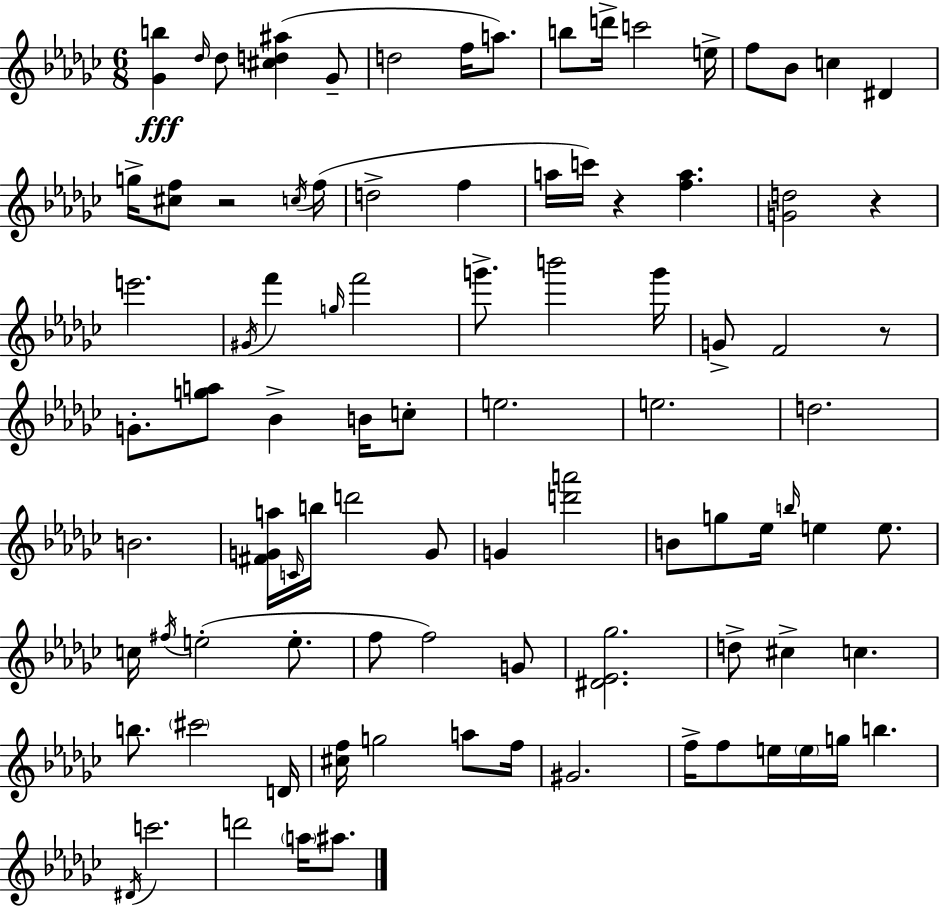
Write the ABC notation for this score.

X:1
T:
M:6/8
L:1/8
K:Ebm
!fff![G=b]2 {d/2} d ([^c=d^a]2 !tenuto!G | =d4 f/2 =a3/2) | =b !accent!=d'/2 =c'4 !accent!=e/2 | f B =c2 ^D2 |
!accent!=g/2 [^cf] z4 {/=c/2} (f/2 | !accent!=d4 f2 | =a/2 =c'/2) z2 [f=a]3 | [=G=d]4 z2 |
=e'6 | {/^G/2} f'2 {=g/2} f'4 | !accent!=g'3/2 =b'4 =g'/2 | !accent!=G F4 z |
.=G3/2 [=g=a] !accent!B2 =B/2 .=c | =e6 | =e6 | =d6 |
=B6 | [^F=G=a]/2 {=C/2} =b/2 =d'4 =G | =G2 [=d'=a']4 | =B =g e/2 {=b/2} =e2 =e3/2 |
=c/2 {/^f/2} (.=e4 .=e3/2 | f f4) =G | [^DEg]6 | !accent!=d !accent!^c2 =c3 |
=b3/2 ^c'4 =D/2 | [^cf]/2 =g4 =a f/2 | ^G6 | !accent!f/2 f =e/2 =e/2 =g/2 =b3 |
{/^D/2} =c'6 | =d'4 =a/2 ^a3/2 |]